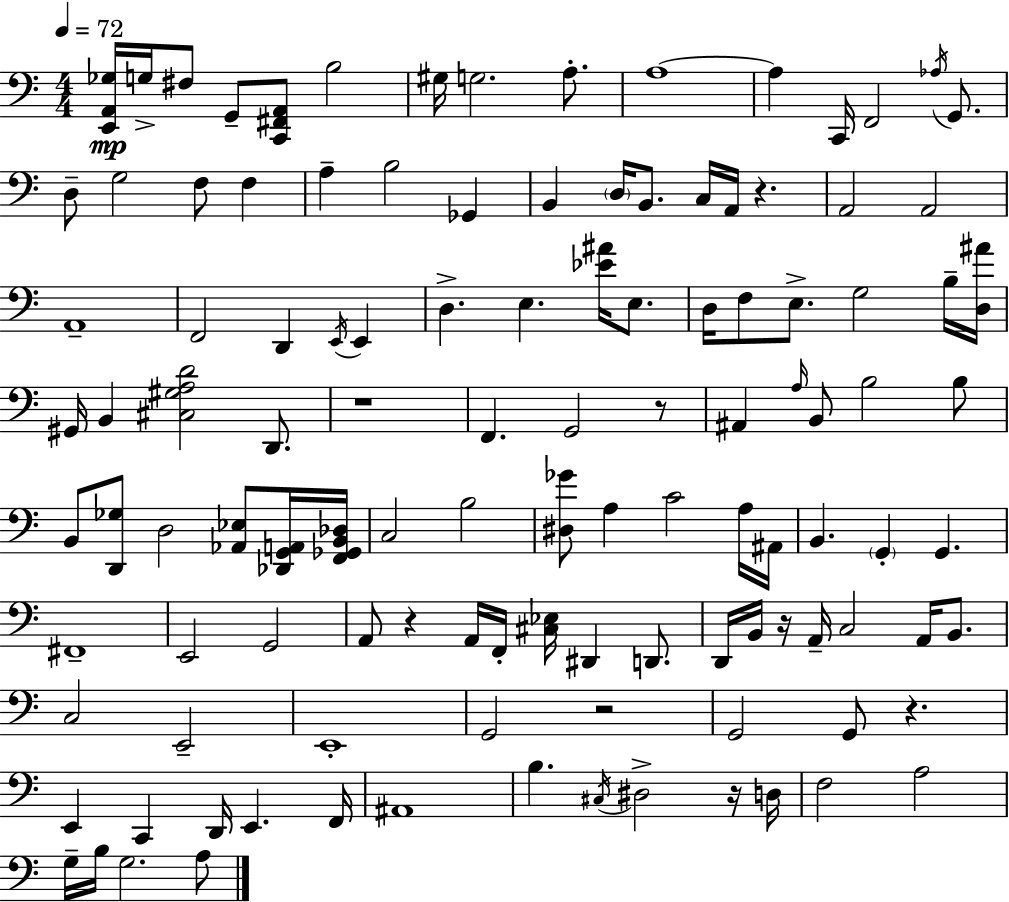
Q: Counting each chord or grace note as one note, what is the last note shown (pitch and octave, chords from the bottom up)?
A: A3